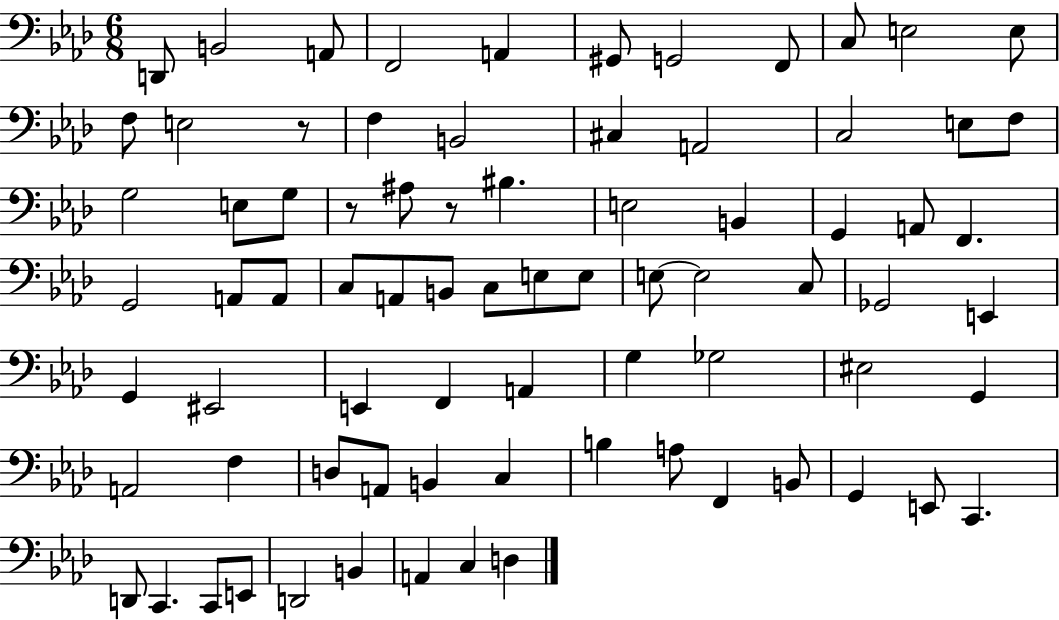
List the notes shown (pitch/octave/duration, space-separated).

D2/e B2/h A2/e F2/h A2/q G#2/e G2/h F2/e C3/e E3/h E3/e F3/e E3/h R/e F3/q B2/h C#3/q A2/h C3/h E3/e F3/e G3/h E3/e G3/e R/e A#3/e R/e B#3/q. E3/h B2/q G2/q A2/e F2/q. G2/h A2/e A2/e C3/e A2/e B2/e C3/e E3/e E3/e E3/e E3/h C3/e Gb2/h E2/q G2/q E#2/h E2/q F2/q A2/q G3/q Gb3/h E#3/h G2/q A2/h F3/q D3/e A2/e B2/q C3/q B3/q A3/e F2/q B2/e G2/q E2/e C2/q. D2/e C2/q. C2/e E2/e D2/h B2/q A2/q C3/q D3/q